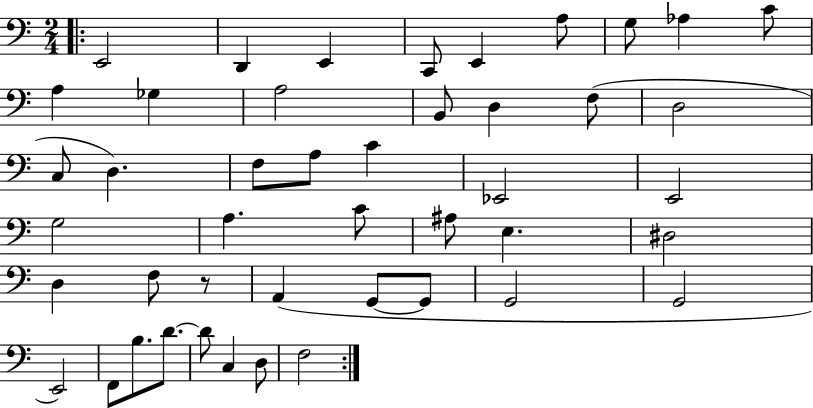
{
  \clef bass
  \numericTimeSignature
  \time 2/4
  \key c \major
  \repeat volta 2 { \bar ".|:" e,2 | d,4 e,4 | c,8 e,4 a8 | g8 aes4 c'8 | \break a4 ges4 | a2 | b,8 d4 f8( | d2 | \break c8 d4.) | f8 a8 c'4 | ees,2 | e,2 | \break g2 | a4. c'8 | ais8 e4. | dis2 | \break d4 f8 r8 | a,4( g,8~ g,8 | g,2 | g,2 | \break e,2) | f,8 b8. d'8.~ | d'8 c4 d8 | f2 | \break }
}